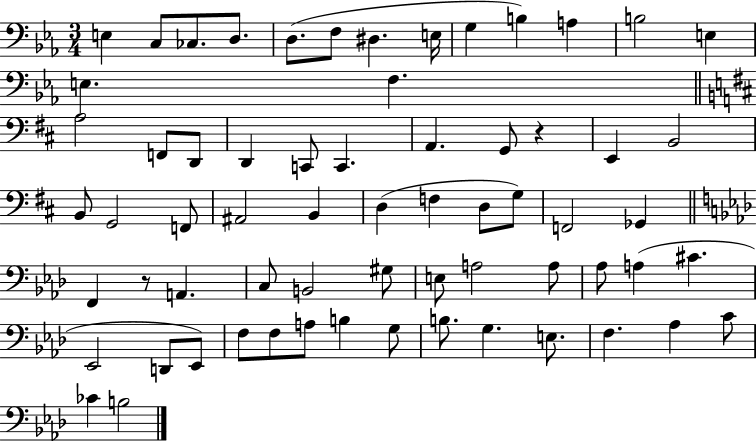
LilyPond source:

{
  \clef bass
  \numericTimeSignature
  \time 3/4
  \key ees \major
  e4 c8 ces8. d8. | d8.( f8 dis4. e16 | g4 b4) a4 | b2 e4 | \break e4. f4. | \bar "||" \break \key d \major a2 f,8 d,8 | d,4 c,8 c,4. | a,4. g,8 r4 | e,4 b,2 | \break b,8 g,2 f,8 | ais,2 b,4 | d4( f4 d8 g8) | f,2 ges,4 | \break \bar "||" \break \key f \minor f,4 r8 a,4. | c8 b,2 gis8 | e8 a2 a8 | aes8 a4( cis'4. | \break ees,2 d,8 ees,8) | f8 f8 a8 b4 g8 | b8. g4. e8. | f4. aes4 c'8 | \break ces'4 b2 | \bar "|."
}